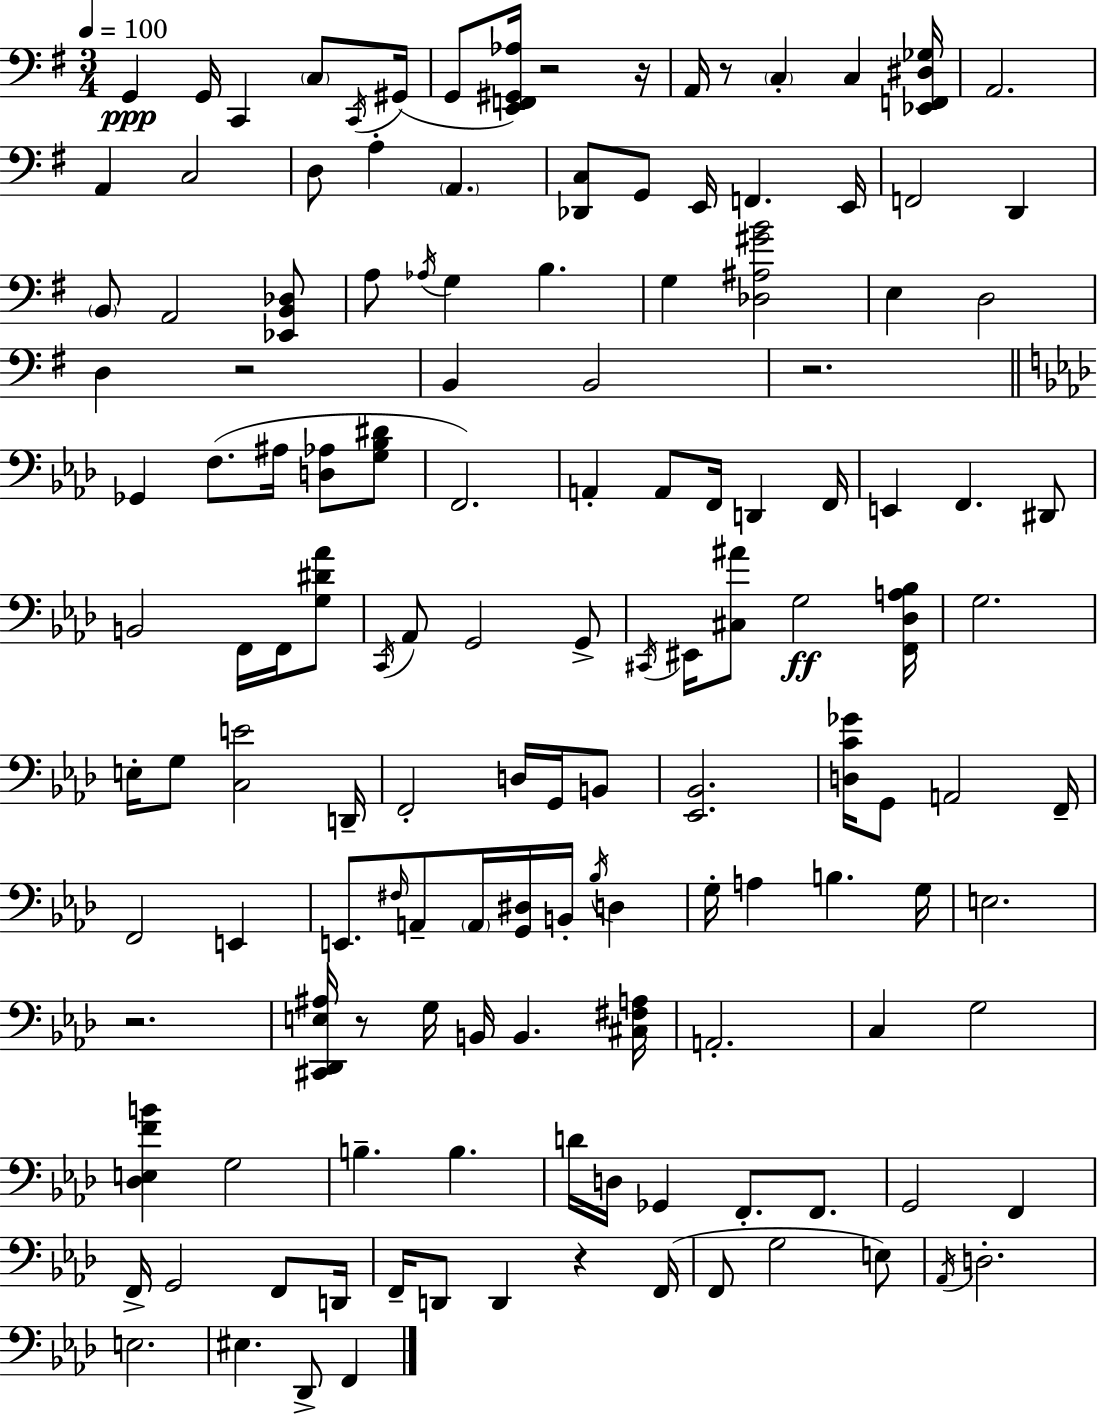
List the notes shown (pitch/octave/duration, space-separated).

G2/q G2/s C2/q C3/e {C2/s} G#2/s G2/e [E2,F2,G#2,Ab3]/s R/h R/s A2/s R/e C3/q C3/q [Eb2,F2,D#3,Gb3]/s A2/h. A2/q C3/h D3/e A3/q A2/q. [Db2,C3]/e G2/e E2/s F2/q. E2/s F2/h D2/q B2/e A2/h [Eb2,B2,Db3]/e A3/e {Ab3/s} G3/q B3/q. G3/q [Db3,A#3,G#4,B4]/h E3/q D3/h D3/q R/h B2/q B2/h R/h. Gb2/q F3/e. A#3/s [D3,Ab3]/e [G3,Bb3,D#4]/e F2/h. A2/q A2/e F2/s D2/q F2/s E2/q F2/q. D#2/e B2/h F2/s F2/s [G3,D#4,Ab4]/e {C2/s} Ab2/e G2/h G2/e {C#2/s} E#2/s [C#3,A#4]/e G3/h [F2,Db3,A3,Bb3]/s G3/h. E3/s G3/e [C3,E4]/h D2/s F2/h D3/s G2/s B2/e [Eb2,Bb2]/h. [D3,C4,Gb4]/s G2/e A2/h F2/s F2/h E2/q E2/e. {F#3/s} A2/e A2/s [G2,D#3]/s B2/s {Bb3/s} D3/q G3/s A3/q B3/q. G3/s E3/h. R/h. [C#2,Db2,E3,A#3]/s R/e G3/s B2/s B2/q. [C#3,F#3,A3]/s A2/h. C3/q G3/h [Db3,E3,F4,B4]/q G3/h B3/q. B3/q. D4/s D3/s Gb2/q F2/e. F2/e. G2/h F2/q F2/s G2/h F2/e D2/s F2/s D2/e D2/q R/q F2/s F2/e G3/h E3/e {Ab2/s} D3/h. E3/h. E#3/q. Db2/e F2/q